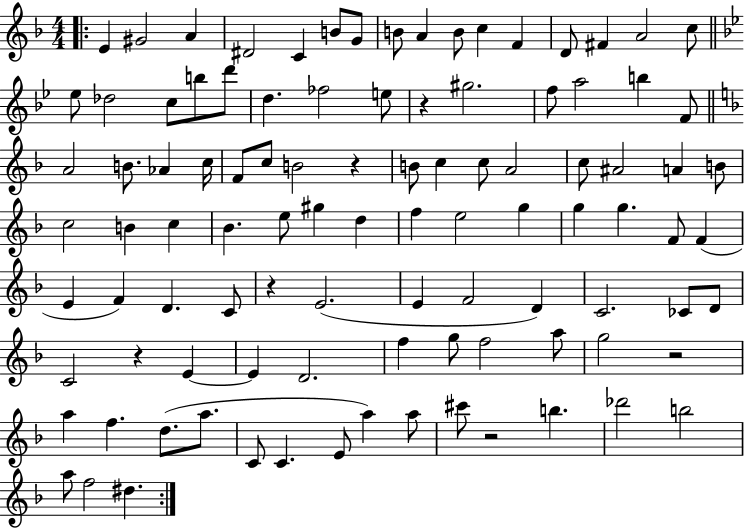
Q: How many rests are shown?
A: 6